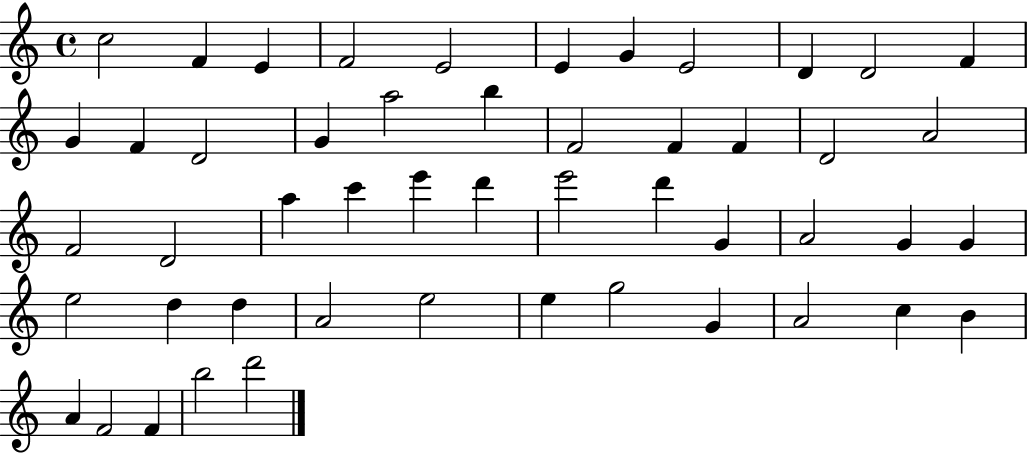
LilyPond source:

{
  \clef treble
  \time 4/4
  \defaultTimeSignature
  \key c \major
  c''2 f'4 e'4 | f'2 e'2 | e'4 g'4 e'2 | d'4 d'2 f'4 | \break g'4 f'4 d'2 | g'4 a''2 b''4 | f'2 f'4 f'4 | d'2 a'2 | \break f'2 d'2 | a''4 c'''4 e'''4 d'''4 | e'''2 d'''4 g'4 | a'2 g'4 g'4 | \break e''2 d''4 d''4 | a'2 e''2 | e''4 g''2 g'4 | a'2 c''4 b'4 | \break a'4 f'2 f'4 | b''2 d'''2 | \bar "|."
}